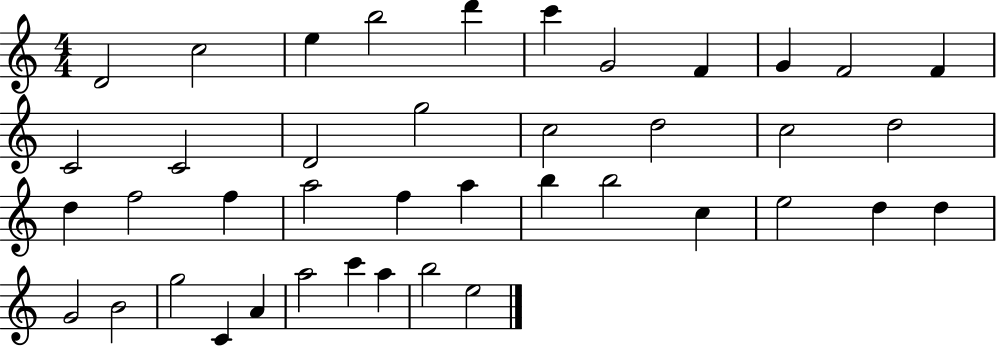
D4/h C5/h E5/q B5/h D6/q C6/q G4/h F4/q G4/q F4/h F4/q C4/h C4/h D4/h G5/h C5/h D5/h C5/h D5/h D5/q F5/h F5/q A5/h F5/q A5/q B5/q B5/h C5/q E5/h D5/q D5/q G4/h B4/h G5/h C4/q A4/q A5/h C6/q A5/q B5/h E5/h